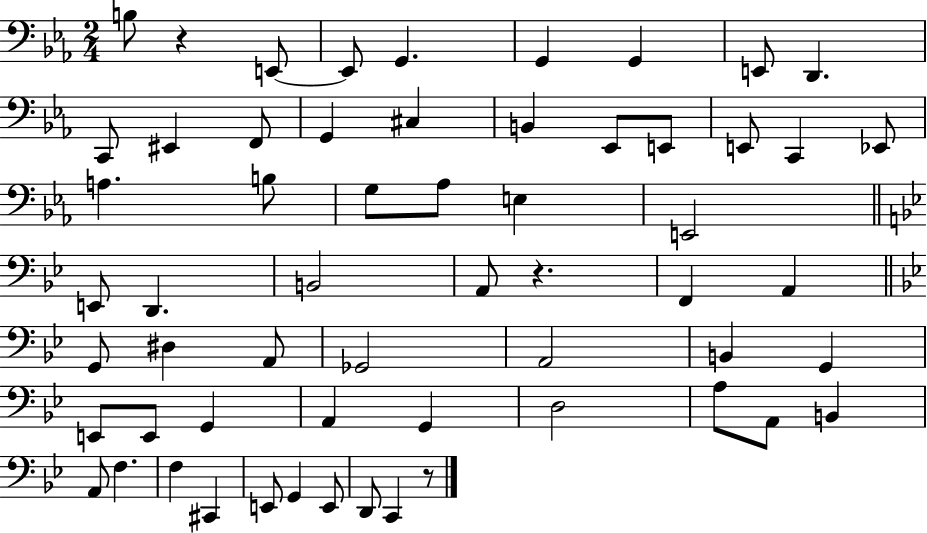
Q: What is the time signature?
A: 2/4